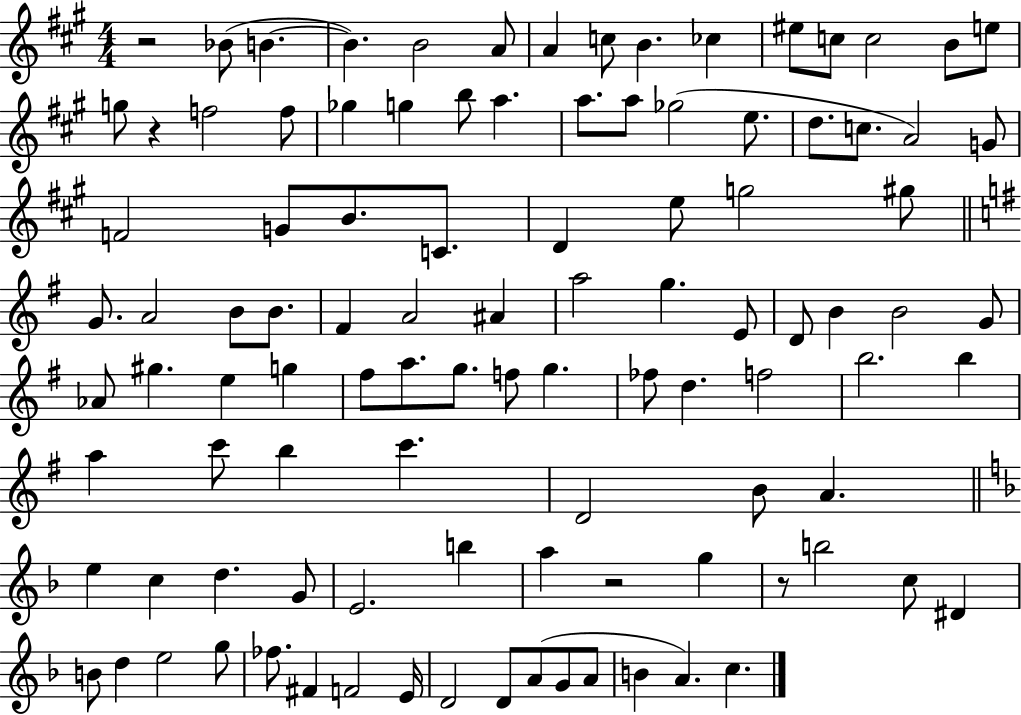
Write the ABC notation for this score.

X:1
T:
M:4/4
L:1/8
K:A
z4 (_B =B3- | B3) B4 A | A2 =c B3 _c2 | ^e =c =c4 B =e |
=g z2 =f4 =f | _g2 =g2 b a3 | a3/2 a (_g4 e3/2 | d3/2 =c3/2 A4) =G |
=F4 =G B3/2 =C3/2 | D2 e =g4 ^g ||
K:G
G3/2 A4 B B3/2 | F2 A4 ^A2 | a4 g3 E | D B2 B4 G |
_A ^g3 e2 =g2 | f a3/2 g3/2 =f g3 | _f d3 =f4 | b6 b2 |
a2 c' b2 c'3 | D4 B A3 ||
K:F
e2 c2 d3 G | E6 =b2 | a2 z4 g2 | z =b4 c ^D2 |
=B d2 e4 g | _f3/2 ^F2 =F4 E/2 | D4 D (A G A | =B2 A3) c3 |]